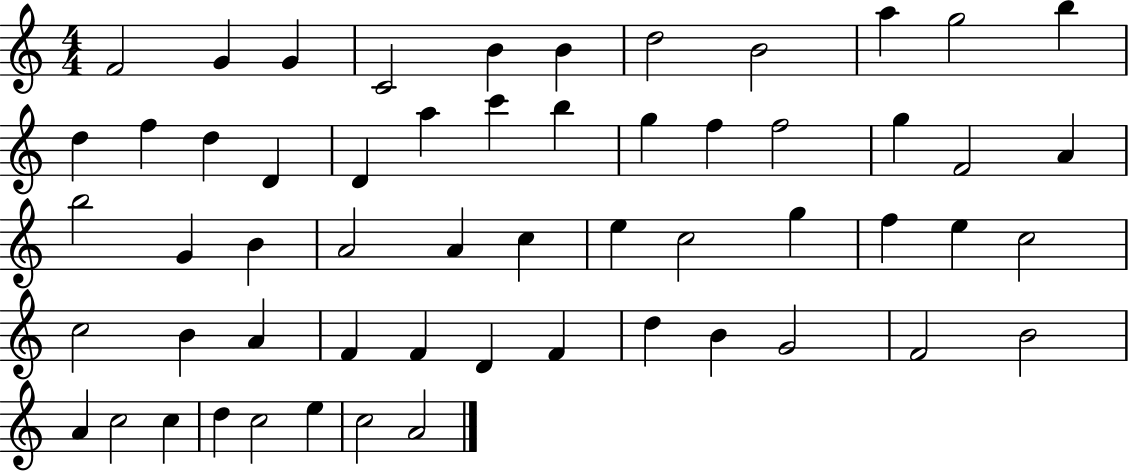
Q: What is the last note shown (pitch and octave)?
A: A4